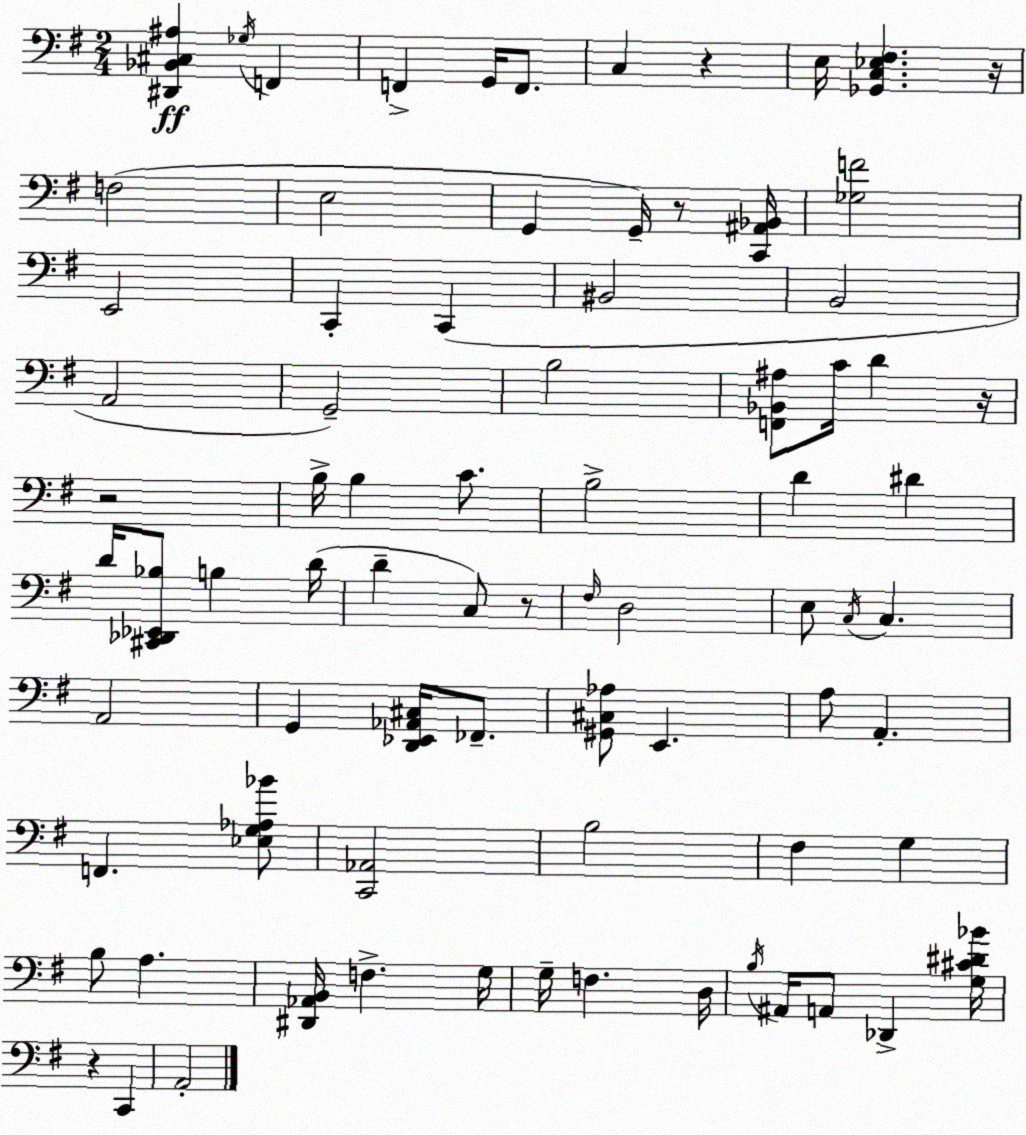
X:1
T:
M:2/4
L:1/8
K:Em clef=bass
!ff![^D,,_B,,^C,^A,]2 {/_G,/2} =F,,2 | !accent!=F,,2 G,,/2 =F,,3/2 | C,2 z2 | E,/2 [_G,,C,_E,F,]3 z/2 |
(=F,4 | E,4 | G,,2 !tenuto!G,,/2) z [C,,^A,,_B,,]/2 | [_G,=F]4 |
E,,4 | .C,,2 (C,,2 | ^B,,4 | B,,4 |
A,,4 | !tenuto!G,,4) | B,4 | [=F,,_B,,^A,] C/2 D2 z/2 |
z4 | !accent!B,/2 B,2 C3/2 | !accent!B,4 | D2 ^D2 |
D/2 [^C,,_D,,_E,,_B,] =B,2 (=D/2 | !tenuto!D2 C,) z | {F,/2} D,4 | E, {/C,/2} C,3 |
A,,4 | G,,2 [D,,_E,,_A,,^C,]/2 !tenuto!_F,,3/2 | [^G,,^C,_A,] E,,3 | A, .A,,3 |
=F,,3 [_E,G,_A,_B] | [C,,_A,,]4 | B,4 | F,2 G,2 |
B, A,3 | [^D,,_A,,B,,]/2 !accent!=F,3 G,/2 | !tenuto!G,/2 =F,3 D,/2 | {/B,/2} ^A,,/2 =A,, !accent!_D,,2 [G,^C^D_B]/2 |
z2 C,,2 | .A,,4 |]